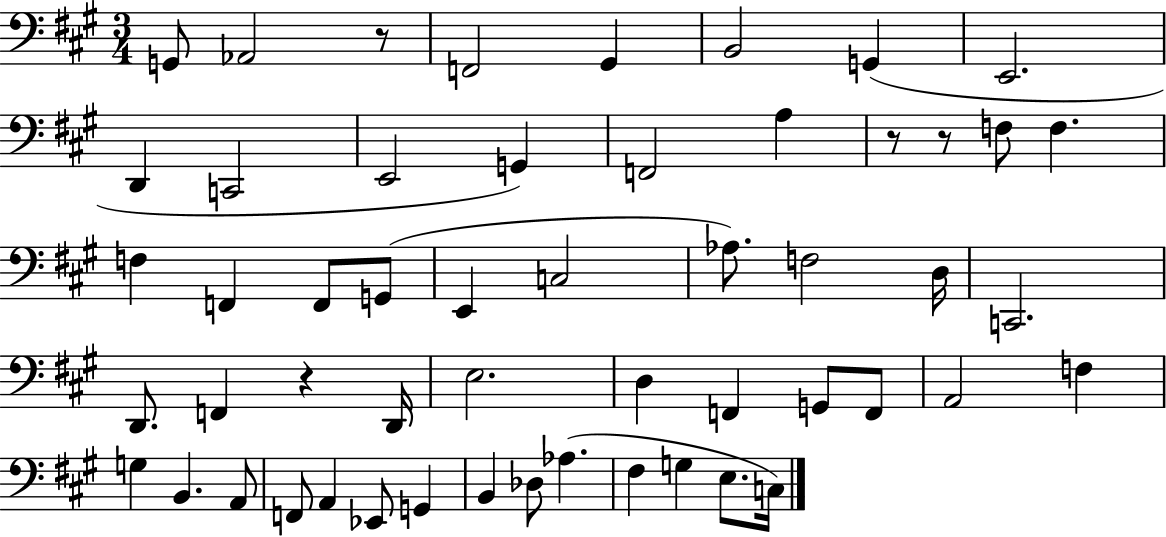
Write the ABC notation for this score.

X:1
T:
M:3/4
L:1/8
K:A clef=bass
=G,, _A,,4 z | =F,,4 G,,2 | B,,4 (=G,,2 | E,,6 |
D,,2 =C,,4 | E,,4 =G,,2) | =F,,4 A,2 | z z =F, =F,3 |
=F,2 =F,,2 =F,, (=G,, | E,,2 =C,4 | _A,3/2) =F,4 D,/2 | =C,,6 |
D,,3/2 =F,,2 z2 D,,/2 | E,6 | D,2 =F,,2 =G,, =F,, | A,,4 =F,2 |
=G,2 B,,3 A,, | =F,, A,,2 _E,, =G,,2 | B,,2 _D, (_A,3 | F,2 =G,2 E,3/2 =C,/2) |]